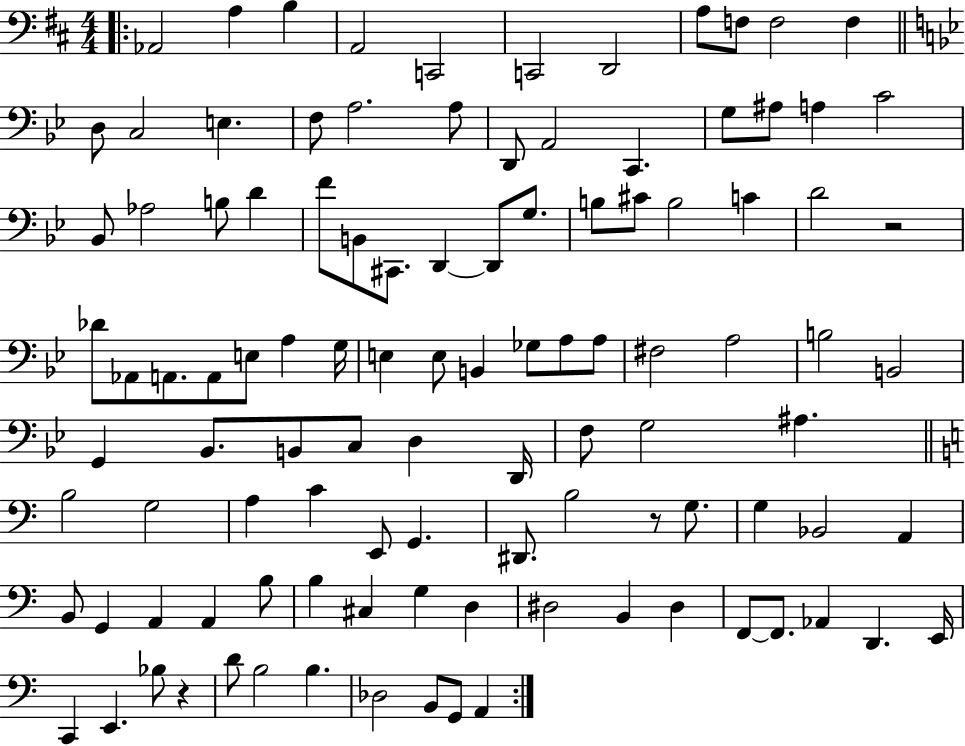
X:1
T:
M:4/4
L:1/8
K:D clef=bass
|: _A,,4 =A,2 B,2 | A,,4 =C,,4 | =C,,4 D,,4 | A, =F, =F,4 =F,2 ||
K:Bb clef=bass
D, C,4 =E,3 | F, A,6 A, | D,, A,,4 C,,3 | G, ^A, =A,2 C4 |
B,, _A,4 =B, D2 | F =B,, ^C,,3/2 D,,2- D,, G,3/2 | =B, ^C =B,4 =C2 | D4 z4 |
_D _A,, =A,,3/2 =A,, =E, =A,2 G,/2 | =E,2 =E, =B,,2 _G, A, A, | ^F,4 A,4 | =B,4 =B,,4 |
G,,2 B,,3/2 =B,, C, D,2 D,,/2 | F, G,4 ^A,3 ||
K:C clef=bass
B,4 G,4 | A,2 C2 E,, G,,3 | ^D,,3/2 B,4 z G,3/2 | G,2 _B,,4 A,,2 |
B,, G,,2 A,,2 A,,2 B, | B,2 ^C,2 G,2 D,2 | ^D,4 B,,2 ^D,2 | F,,- F,,3/2 _A,,2 D,,3 E,,/2 |
C,,2 E,,3 _B, z2 | D B,4 B,3 | _D,4 B,, G,, A,,2 :|